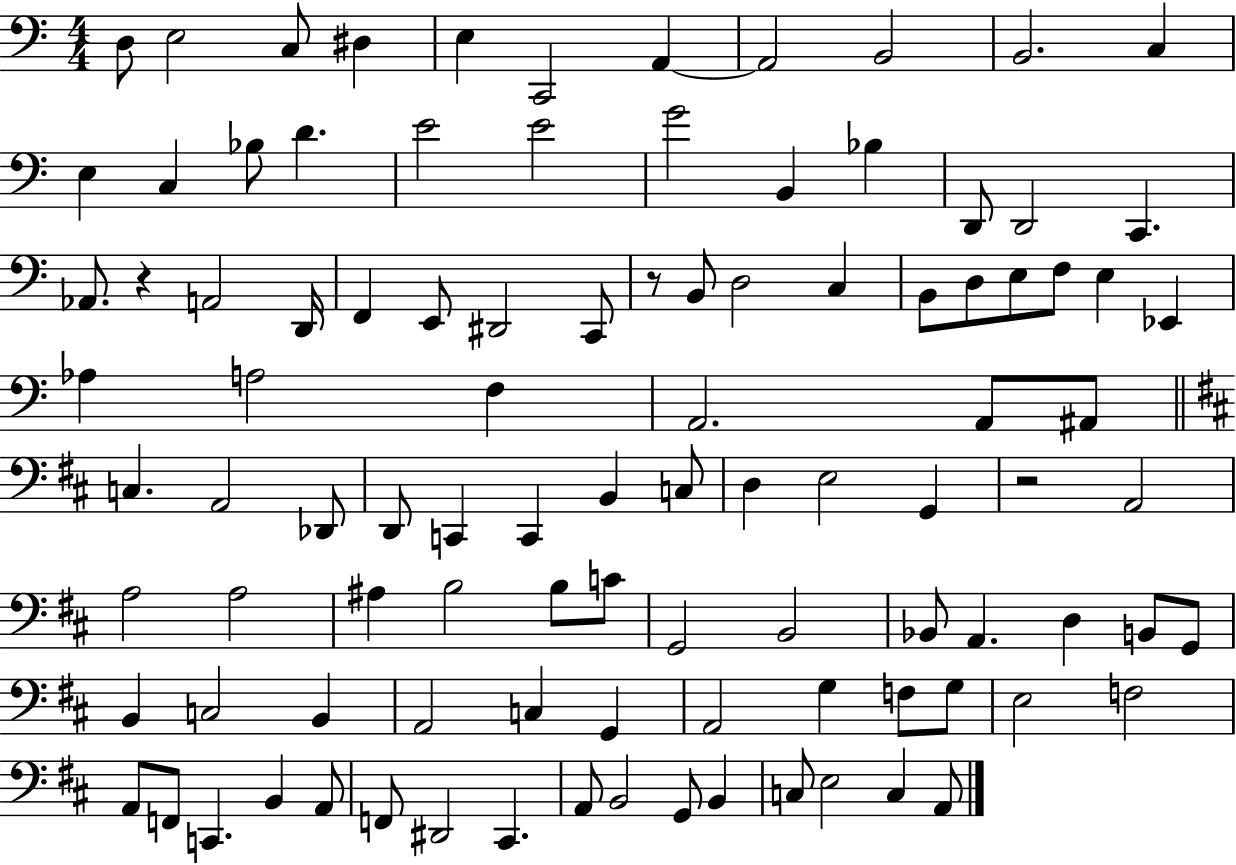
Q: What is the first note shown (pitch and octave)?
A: D3